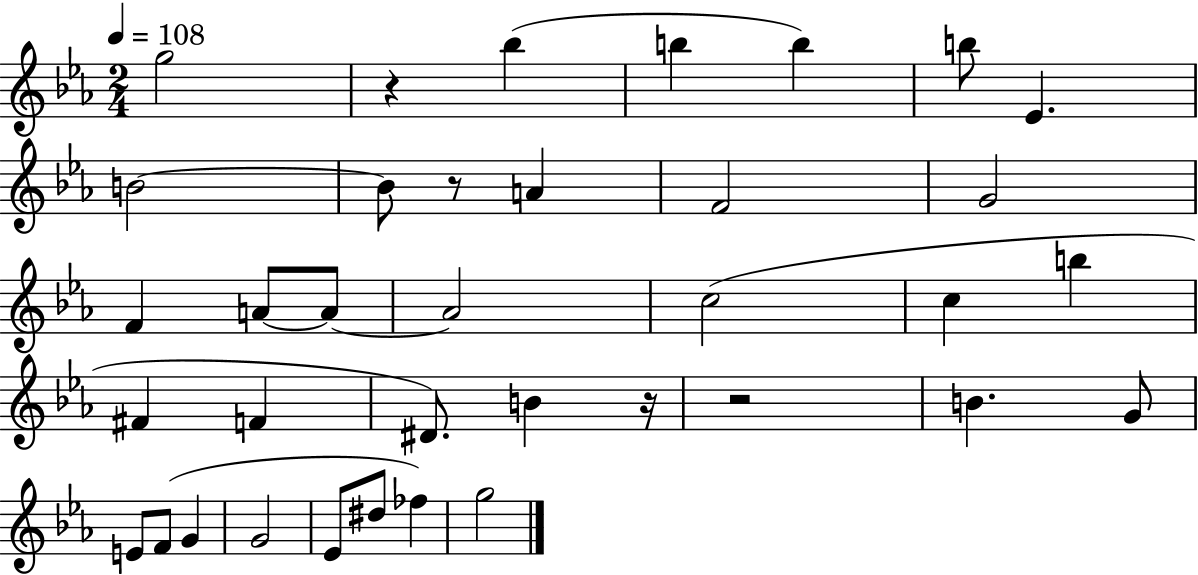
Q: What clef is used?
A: treble